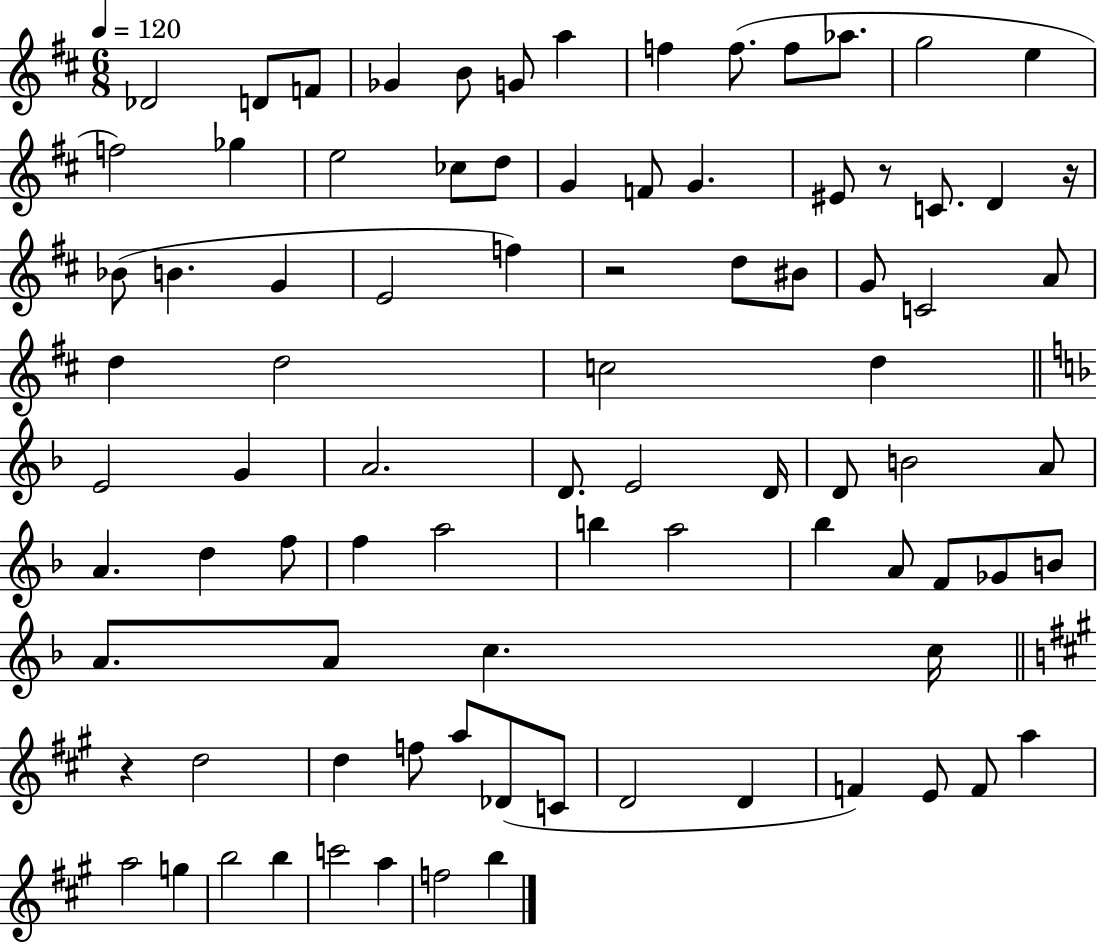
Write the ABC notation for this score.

X:1
T:
M:6/8
L:1/8
Q:1/4=120
K:D
_D4 =D =F | _G2 B =G a2 | =f2 (=f3/2 =f _a3/2 | g4 e2 |
=f4) _g2 | e4 _c d | G2 =F G3 | ^E z =C3/2 D2 z/2 |
(_B =B3 G2 | E4 =f2) | z4 d ^B | G =C4 A |
d2 d4 | =c4 d2 ||
K:Dm
E4 G2 | A6 | D3/2 E4 D/2 | D =B4 A |
A3 d2 f | f2 a4 | =b2 a4 | b2 A F _G =B |
A3/2 A c3 c/2 ||
K:A
z2 d4 | d2 =f a (_D =C | D4 D2 | =F2) E =F a2 |
a4 =g2 | b4 b2 | =c'4 a2 | =f4 b2 |]